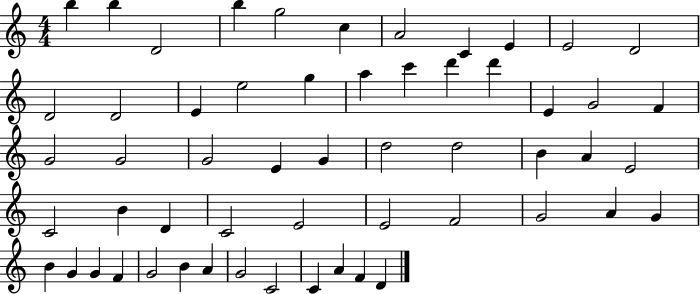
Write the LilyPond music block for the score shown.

{
  \clef treble
  \numericTimeSignature
  \time 4/4
  \key c \major
  b''4 b''4 d'2 | b''4 g''2 c''4 | a'2 c'4 e'4 | e'2 d'2 | \break d'2 d'2 | e'4 e''2 g''4 | a''4 c'''4 d'''4 d'''4 | e'4 g'2 f'4 | \break g'2 g'2 | g'2 e'4 g'4 | d''2 d''2 | b'4 a'4 e'2 | \break c'2 b'4 d'4 | c'2 e'2 | e'2 f'2 | g'2 a'4 g'4 | \break b'4 g'4 g'4 f'4 | g'2 b'4 a'4 | g'2 c'2 | c'4 a'4 f'4 d'4 | \break \bar "|."
}